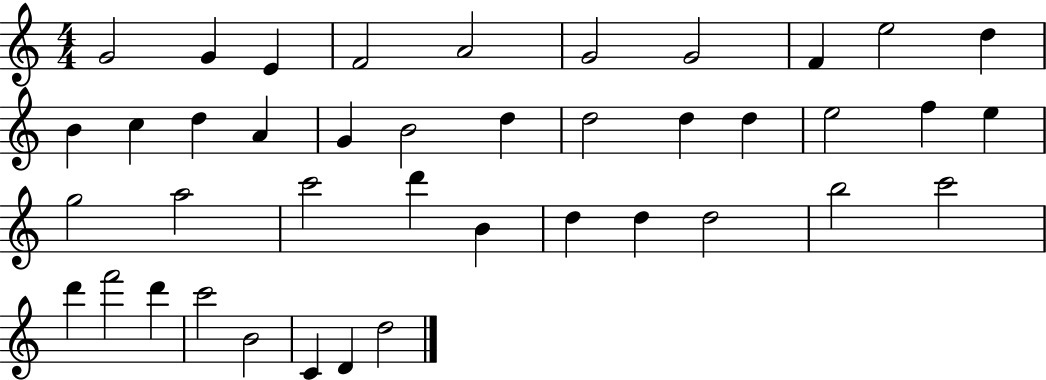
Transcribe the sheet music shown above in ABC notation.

X:1
T:
M:4/4
L:1/8
K:C
G4 G2 E2 | F4 A4 | G4 G4 | F2 e4 d2 |
B2 c2 d2 A2 | G2 B4 d2 | d4 d2 d2 | e4 f2 e2 |
g4 a4 | c'4 d'2 B2 | d2 d2 d4 | b4 c'4 |
d'2 f'4 d'2 | c'4 B4 | C2 D2 d4 |]